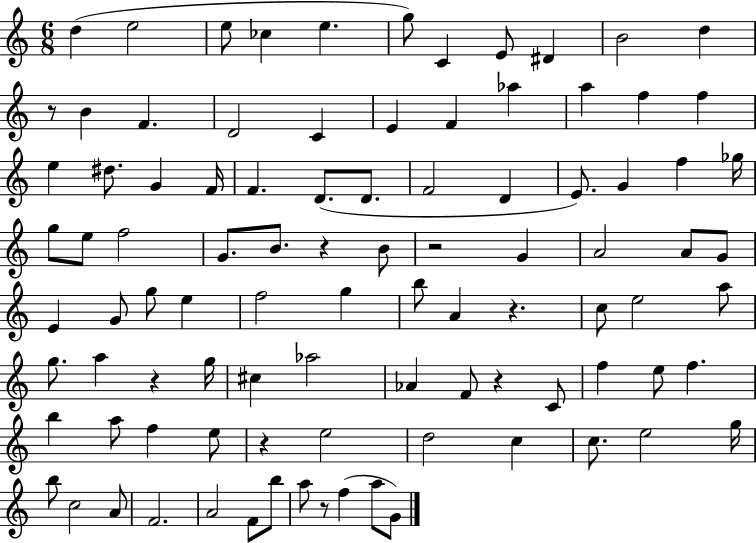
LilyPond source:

{
  \clef treble
  \numericTimeSignature
  \time 6/8
  \key c \major
  d''4( e''2 | e''8 ces''4 e''4. | g''8) c'4 e'8 dis'4 | b'2 d''4 | \break r8 b'4 f'4. | d'2 c'4 | e'4 f'4 aes''4 | a''4 f''4 f''4 | \break e''4 dis''8. g'4 f'16 | f'4. d'8.( d'8. | f'2 d'4 | e'8.) g'4 f''4 ges''16 | \break g''8 e''8 f''2 | g'8. b'8. r4 b'8 | r2 g'4 | a'2 a'8 g'8 | \break e'4 g'8 g''8 e''4 | f''2 g''4 | b''8 a'4 r4. | c''8 e''2 a''8 | \break g''8. a''4 r4 g''16 | cis''4 aes''2 | aes'4 f'8 r4 c'8 | f''4 e''8 f''4. | \break b''4 a''8 f''4 e''8 | r4 e''2 | d''2 c''4 | c''8. e''2 g''16 | \break b''8 c''2 a'8 | f'2. | a'2 f'8 b''8 | a''8 r8 f''4( a''8 g'8) | \break \bar "|."
}